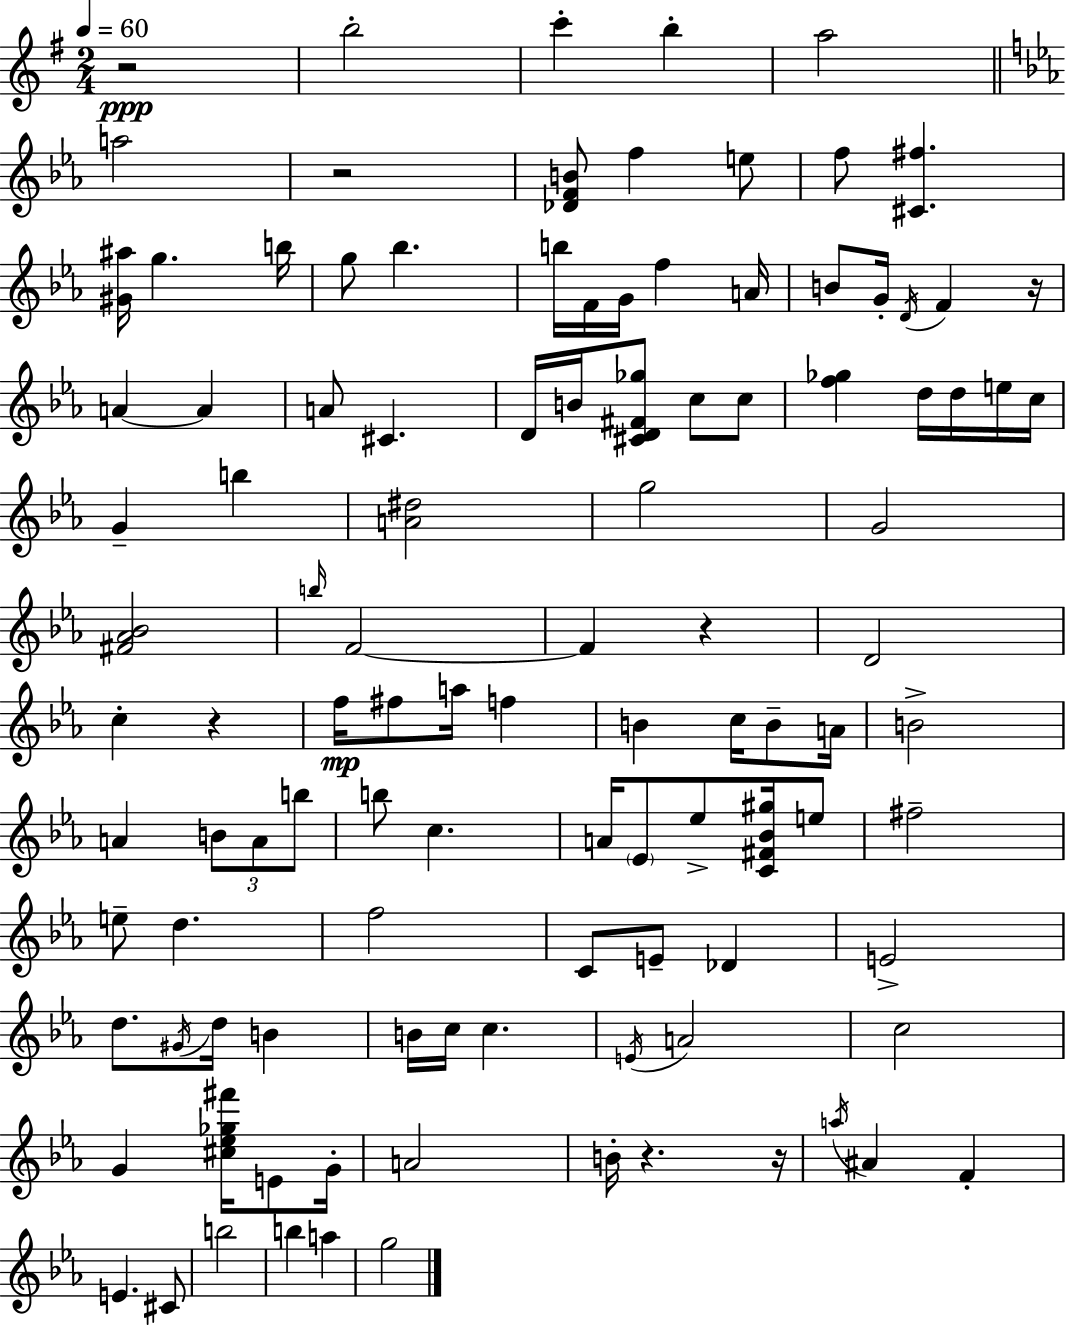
X:1
T:
M:2/4
L:1/8
Q:1/4=60
K:Em
!ppp!z4 | .b4 | .c'2 .b2 | a4 ||
K:Eb
=a4 | z4 | [_DF=B] f2 =e | f [^C^f]3 |
[^G^a]/2 =g3 =b/2 | g b3 | =b/2 F/2 G/2 f2 =A/2 | =B .G/2 {/D/2} F2 z/2 |
=A2- =A2 | =A ^C3 | D/2 =B/2 [^CD^F_g] =c =c | [f_g]2 d/2 d/2 =e/2 c/2 |
!tenuto!G2 =b2 | [=A^d]4 | g4 | G4 |
[^FAB]4 | {=b/2} F4- | F2 z2 | D4 |
.c2 z2 | !mp!f/2 ^f =a/2 =f2 | =B2 c/2 !tenuto!=B =A/2 | !accent!=B4 |
=A2 (3=B =A =b | =b c3 | =A/2 E !accent!e [C^FB^g]/2 =e | !tenuto!^f4 |
!tenuto!=e d3 | f4 | C !tenuto!=E _D2 | !accent!=E4 |
d3/2 {/^G/2} d/2 =B2 | =B/2 c/2 c3 | {/=E/2} =A4 | c4 |
G2 [^ce_g^f']/2 =E .=G/2 | =A4 | .=B/2 z3 z/2 | {/=a/2} ^A2 .F2 |
=E3 ^C | =b4 | =b2 =a2 | g4 |]